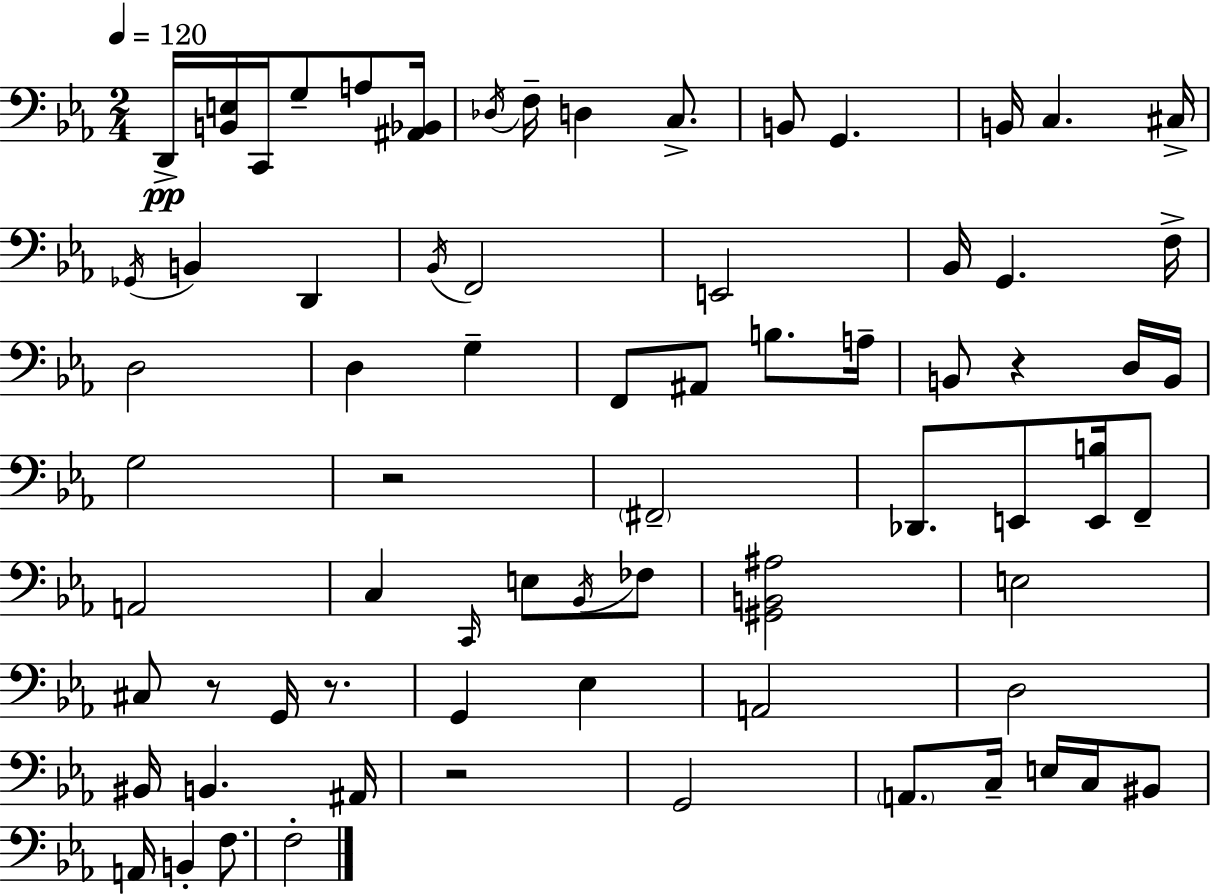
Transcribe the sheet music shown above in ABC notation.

X:1
T:
M:2/4
L:1/8
Q:1/4=120
K:Cm clef=bass
!pp!!accent!D,,/2 [=B,,=E,]/2 C,,/2 !tenuto!G, =A, [^A,,_B,,]/2 | {/_D,/2} !tenuto!F,/2 =D,2 !accent!C,3/2 | =B,, G,,3 | =B,,/2 C,3 !accent!^C,/2 |
{/_G,,/2} =B,,2 D,,2 | {/B,,/2} F,,4 | =E,,4 | B,,/2 G,,3 !accent!F,/2 |
D,4 | D,2 !tenuto!G,2 | F,, ^A,, =B,3/2 !tenuto!=A,/2 | =B,, z2 D,/2 =B,,/2 |
G,4 | z4 | !tenuto!^F,,4 | _D,,3/2 =E,, [=E,,=B,]/2 !tenuto!F,, |
=A,,4 | C,2 {C,,/2} =E, {/B,,/2} _F, | [^G,,=B,,^A,]4 | =E,4 |
^C, z G,,/2 z3/2 | G,,2 E,2 | =A,,4 | D,4 |
^B,,/2 =B,,3 ^A,,/2 | z4 | G,,4 | =A,,3/2 !tenuto!C,/2 =E,/2 C,/2 ^B,, |
=A,,/2 .=B,,2 F,3/2 | .F,4 |]